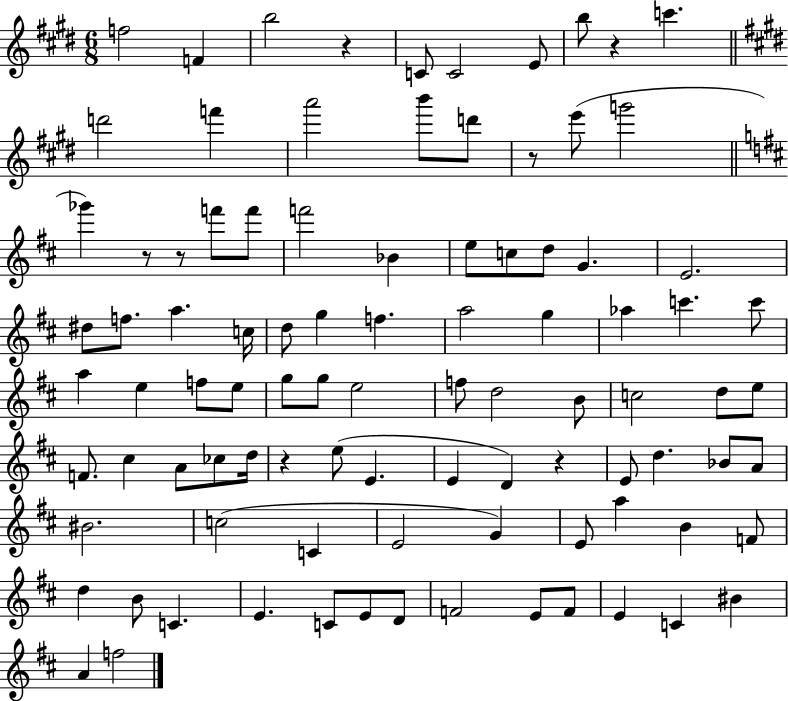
X:1
T:
M:6/8
L:1/8
K:E
=f4 =F2 | b4 z2 | =C =C4 E | b z2 =c'3 ||
K:E
=d'4 =f'2 | a'4 b' =d' | z (e' =g'4 ||
K:Bm
_g'2) z z =f' =f' | =f'4 _B2 | e =c d G3 | E6 |
^d =f3/2 a3 =c/2 | d g2 =f3 | a4 g2 | _a2 =c'3 =c' |
a2 e2 =f e | g g e4 | =f d4 B | =c4 d e |
=F3/2 c2 A _c d/2 | z2 (e E3 | E2 D2) z2 | E d3 _B A |
^B6 | (=c4 =C2 | E4 G2) | E a2 B2 =F |
d2 B =C3 | E3 =C E D | =F4 E =F | E2 =C2 ^B2 |
A2 =f4 |]